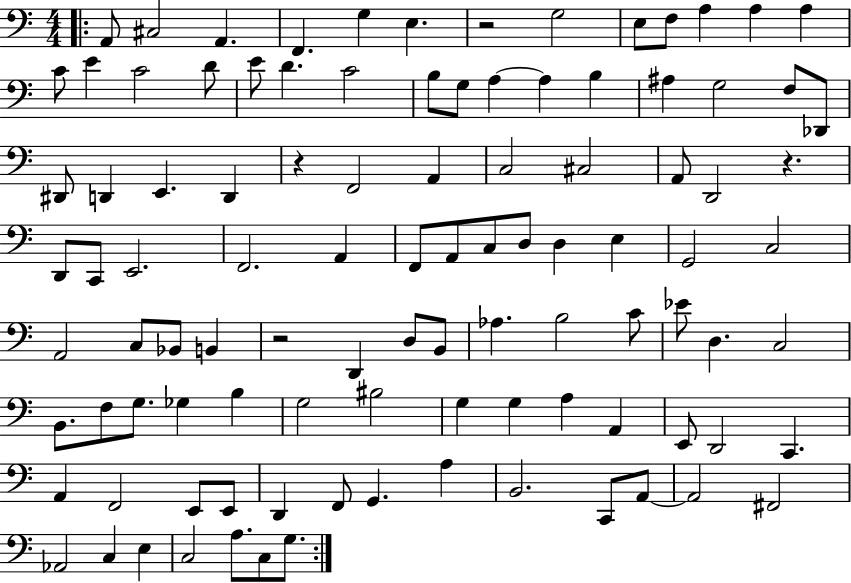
A2/e C#3/h A2/q. F2/q. G3/q E3/q. R/h G3/h E3/e F3/e A3/q A3/q A3/q C4/e E4/q C4/h D4/e E4/e D4/q. C4/h B3/e G3/e A3/q A3/q B3/q A#3/q G3/h F3/e Db2/e D#2/e D2/q E2/q. D2/q R/q F2/h A2/q C3/h C#3/h A2/e D2/h R/q. D2/e C2/e E2/h. F2/h. A2/q F2/e A2/e C3/e D3/e D3/q E3/q G2/h C3/h A2/h C3/e Bb2/e B2/q R/h D2/q D3/e B2/e Ab3/q. B3/h C4/e Eb4/e D3/q. C3/h B2/e. F3/e G3/e. Gb3/q B3/q G3/h B#3/h G3/q G3/q A3/q A2/q E2/e D2/h C2/q. A2/q F2/h E2/e E2/e D2/q F2/e G2/q. A3/q B2/h. C2/e A2/e A2/h F#2/h Ab2/h C3/q E3/q C3/h A3/e. C3/e G3/e.